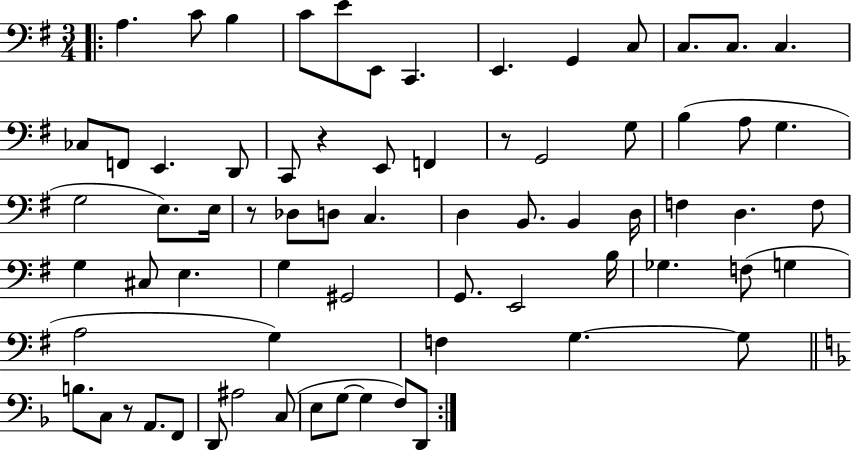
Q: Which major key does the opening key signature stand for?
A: G major